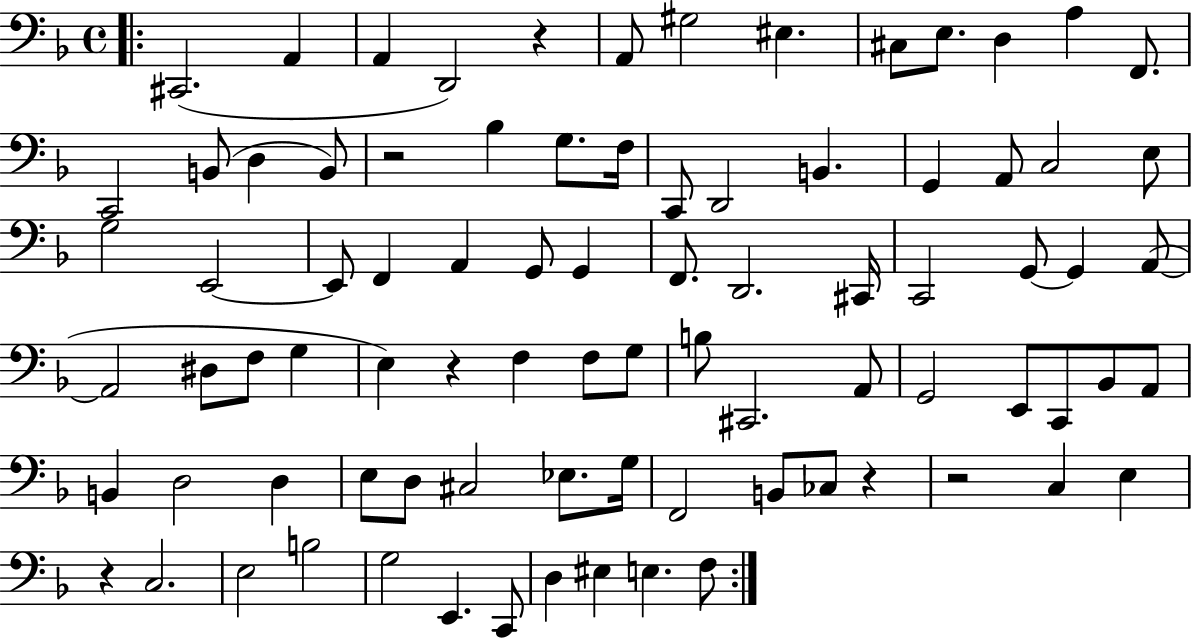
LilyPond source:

{
  \clef bass
  \time 4/4
  \defaultTimeSignature
  \key f \major
  \repeat volta 2 { \bar ".|:" cis,2.( a,4 | a,4 d,2) r4 | a,8 gis2 eis4. | cis8 e8. d4 a4 f,8. | \break c,2 b,8( d4 b,8) | r2 bes4 g8. f16 | c,8 d,2 b,4. | g,4 a,8 c2 e8 | \break g2 e,2~ | e,8 f,4 a,4 g,8 g,4 | f,8. d,2. cis,16 | c,2 g,8~ g,4 a,8~( | \break a,2 dis8 f8 g4 | e4) r4 f4 f8 g8 | b8 cis,2. a,8 | g,2 e,8 c,8 bes,8 a,8 | \break b,4 d2 d4 | e8 d8 cis2 ees8. g16 | f,2 b,8 ces8 r4 | r2 c4 e4 | \break r4 c2. | e2 b2 | g2 e,4. c,8 | d4 eis4 e4. f8 | \break }
}